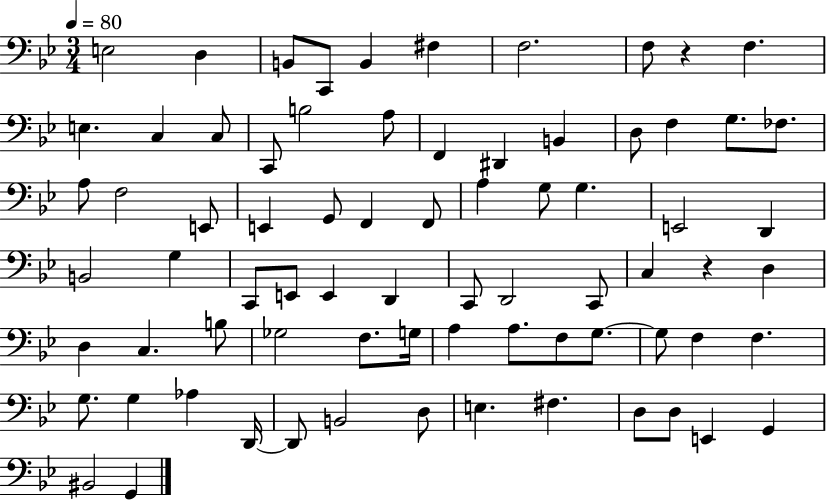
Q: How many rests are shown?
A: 2